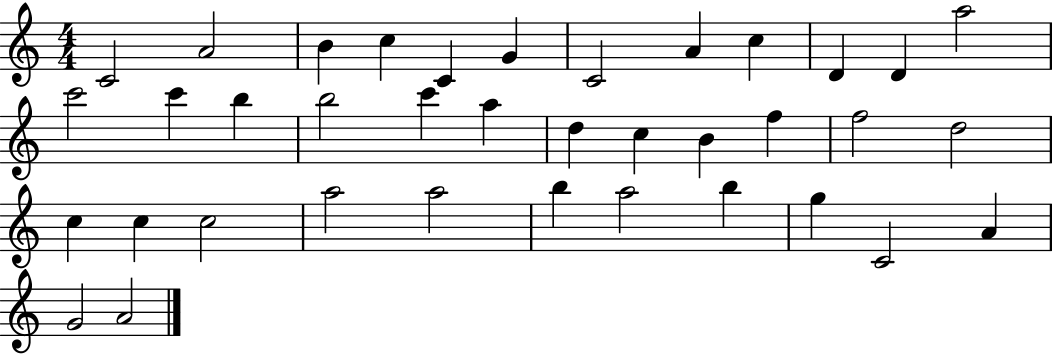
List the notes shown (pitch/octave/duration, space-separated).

C4/h A4/h B4/q C5/q C4/q G4/q C4/h A4/q C5/q D4/q D4/q A5/h C6/h C6/q B5/q B5/h C6/q A5/q D5/q C5/q B4/q F5/q F5/h D5/h C5/q C5/q C5/h A5/h A5/h B5/q A5/h B5/q G5/q C4/h A4/q G4/h A4/h